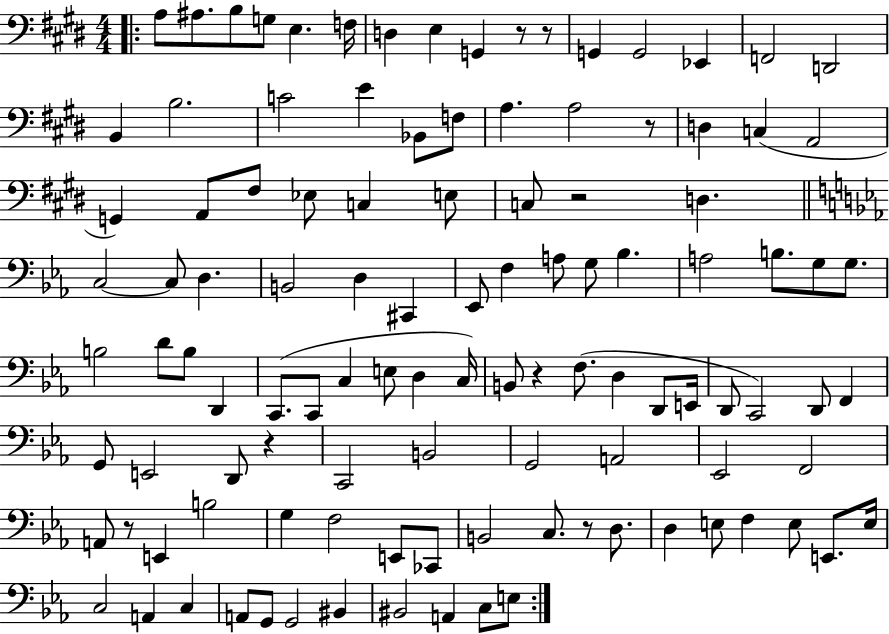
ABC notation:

X:1
T:
M:4/4
L:1/8
K:E clef=bass
|: A, ^A,3/2 B, =G, E,3 =F,/2 | =D,2 E,2 =G,,2 z z | =G,,2 =G,,4 _E,,2 | =F,,4 =D,,4 |
B,,2 B,6 | =C4 E2 _B,, =F, | A,3 A,4 z | =D,2 (=C,2 A,,4 |
=G,,2) A,, F, _E, =C,2 =E, | =C, z4 =D,3 ||
K:Eb clef=bass
C,4- C, D,3 | =B,,4 D,2 ^C,,2 | E,, F,2 =A, G, B,3 | =A,4 =B,3/2 G, G,3/2 |
=B,4 D =B, D,,2 | (C,,3/2 C,, C,2 =E, D,2 C,/2) | =B,, z2 (F,3/2 D,2 D,, =E,,/2 | D,, C,,4) D,, F,,2 |
G,, =E,,4 D,, z2 | C,,4 =B,,4 | G,,4 =A,,4 | E,,4 F,,4 |
=A,, z =E,,2 =B,4 | G,2 F,4 =E,, _C,, | =B,,4 C,3/2 z D,3/2 | D,2 =E, F,2 =E, =E,,3/2 =E,/2 |
C,4 =A,,2 C,2 | =A,, G,, G,,4 ^B,,2 | ^B,,4 =A,,2 C, =E, :|